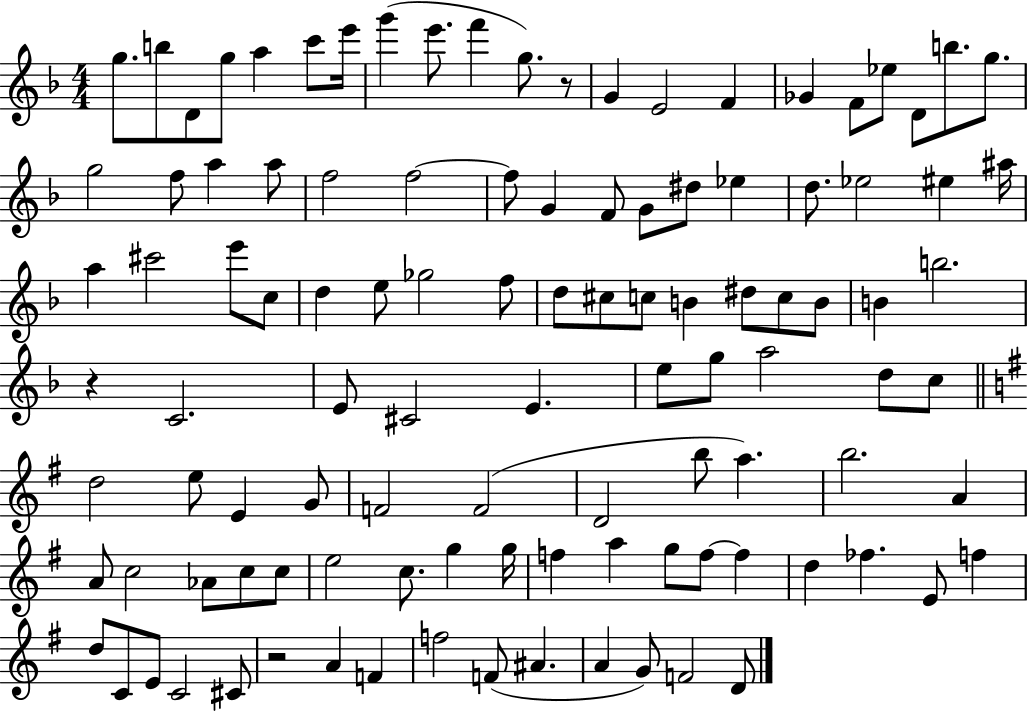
G5/e. B5/e D4/e G5/e A5/q C6/e E6/s G6/q E6/e. F6/q G5/e. R/e G4/q E4/h F4/q Gb4/q F4/e Eb5/e D4/e B5/e. G5/e. G5/h F5/e A5/q A5/e F5/h F5/h F5/e G4/q F4/e G4/e D#5/e Eb5/q D5/e. Eb5/h E#5/q A#5/s A5/q C#6/h E6/e C5/e D5/q E5/e Gb5/h F5/e D5/e C#5/e C5/e B4/q D#5/e C5/e B4/e B4/q B5/h. R/q C4/h. E4/e C#4/h E4/q. E5/e G5/e A5/h D5/e C5/e D5/h E5/e E4/q G4/e F4/h F4/h D4/h B5/e A5/q. B5/h. A4/q A4/e C5/h Ab4/e C5/e C5/e E5/h C5/e. G5/q G5/s F5/q A5/q G5/e F5/e F5/q D5/q Fb5/q. E4/e F5/q D5/e C4/e E4/e C4/h C#4/e R/h A4/q F4/q F5/h F4/e A#4/q. A4/q G4/e F4/h D4/e